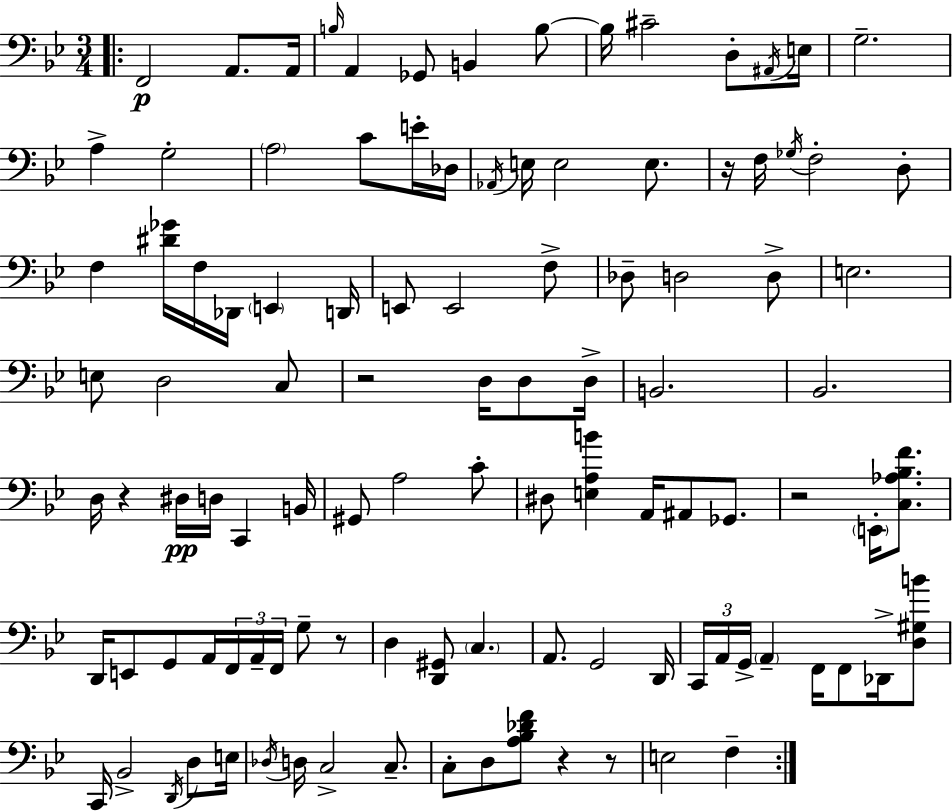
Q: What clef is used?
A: bass